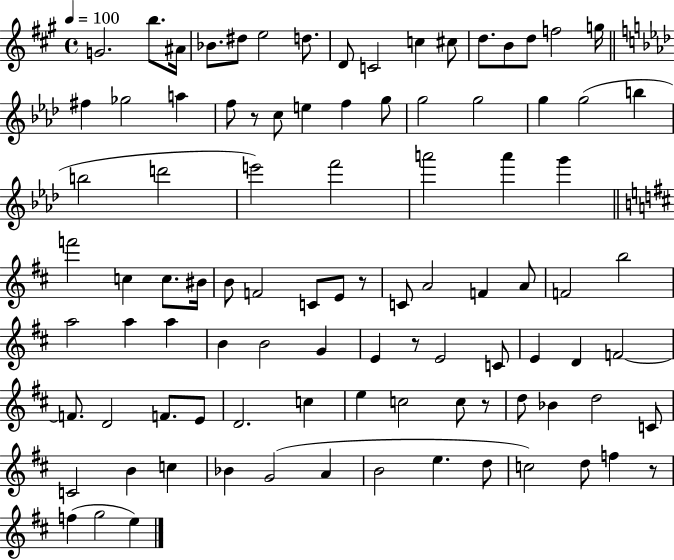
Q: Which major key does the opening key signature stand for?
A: A major